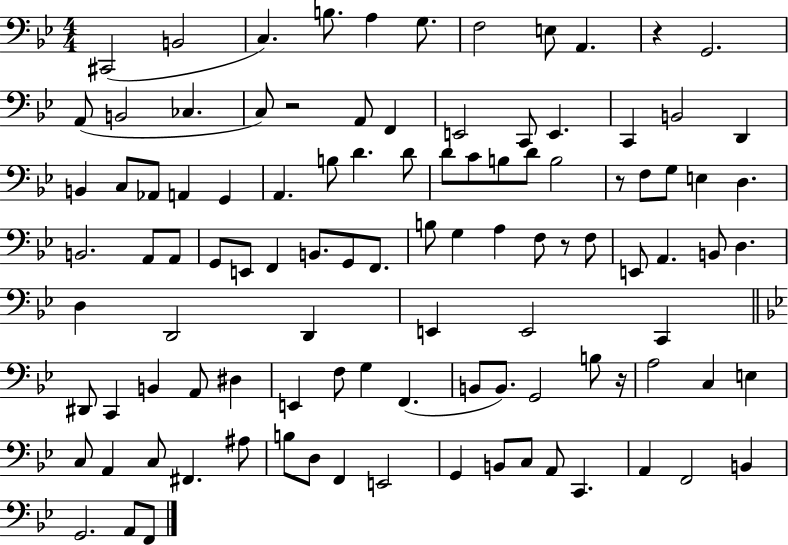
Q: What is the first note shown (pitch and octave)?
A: C#2